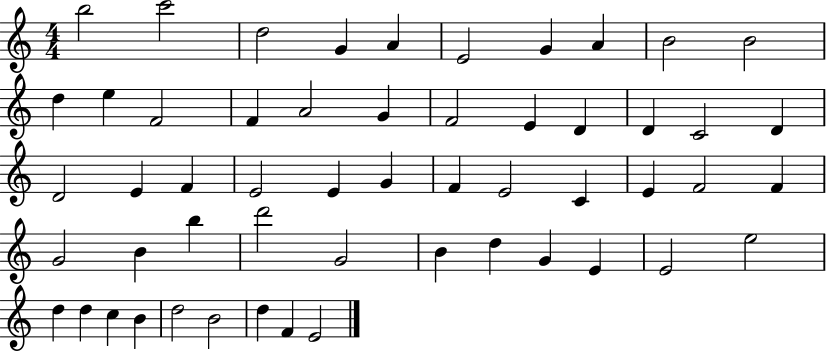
X:1
T:
M:4/4
L:1/8
K:C
b4 c'4 | d4 G2 A2 | E4 G2 A2 | B4 B4 |
d2 e2 F4 | F2 A4 G2 | F4 E2 D2 | D2 C4 D2 |
D4 E2 F2 | E4 E2 G2 | F2 E4 C2 | E2 F4 F2 |
G4 B2 b2 | d'4 G4 | B2 d2 G2 E2 | E4 e4 |
d2 d2 c2 B2 | d4 B4 | d2 F2 E4 |]